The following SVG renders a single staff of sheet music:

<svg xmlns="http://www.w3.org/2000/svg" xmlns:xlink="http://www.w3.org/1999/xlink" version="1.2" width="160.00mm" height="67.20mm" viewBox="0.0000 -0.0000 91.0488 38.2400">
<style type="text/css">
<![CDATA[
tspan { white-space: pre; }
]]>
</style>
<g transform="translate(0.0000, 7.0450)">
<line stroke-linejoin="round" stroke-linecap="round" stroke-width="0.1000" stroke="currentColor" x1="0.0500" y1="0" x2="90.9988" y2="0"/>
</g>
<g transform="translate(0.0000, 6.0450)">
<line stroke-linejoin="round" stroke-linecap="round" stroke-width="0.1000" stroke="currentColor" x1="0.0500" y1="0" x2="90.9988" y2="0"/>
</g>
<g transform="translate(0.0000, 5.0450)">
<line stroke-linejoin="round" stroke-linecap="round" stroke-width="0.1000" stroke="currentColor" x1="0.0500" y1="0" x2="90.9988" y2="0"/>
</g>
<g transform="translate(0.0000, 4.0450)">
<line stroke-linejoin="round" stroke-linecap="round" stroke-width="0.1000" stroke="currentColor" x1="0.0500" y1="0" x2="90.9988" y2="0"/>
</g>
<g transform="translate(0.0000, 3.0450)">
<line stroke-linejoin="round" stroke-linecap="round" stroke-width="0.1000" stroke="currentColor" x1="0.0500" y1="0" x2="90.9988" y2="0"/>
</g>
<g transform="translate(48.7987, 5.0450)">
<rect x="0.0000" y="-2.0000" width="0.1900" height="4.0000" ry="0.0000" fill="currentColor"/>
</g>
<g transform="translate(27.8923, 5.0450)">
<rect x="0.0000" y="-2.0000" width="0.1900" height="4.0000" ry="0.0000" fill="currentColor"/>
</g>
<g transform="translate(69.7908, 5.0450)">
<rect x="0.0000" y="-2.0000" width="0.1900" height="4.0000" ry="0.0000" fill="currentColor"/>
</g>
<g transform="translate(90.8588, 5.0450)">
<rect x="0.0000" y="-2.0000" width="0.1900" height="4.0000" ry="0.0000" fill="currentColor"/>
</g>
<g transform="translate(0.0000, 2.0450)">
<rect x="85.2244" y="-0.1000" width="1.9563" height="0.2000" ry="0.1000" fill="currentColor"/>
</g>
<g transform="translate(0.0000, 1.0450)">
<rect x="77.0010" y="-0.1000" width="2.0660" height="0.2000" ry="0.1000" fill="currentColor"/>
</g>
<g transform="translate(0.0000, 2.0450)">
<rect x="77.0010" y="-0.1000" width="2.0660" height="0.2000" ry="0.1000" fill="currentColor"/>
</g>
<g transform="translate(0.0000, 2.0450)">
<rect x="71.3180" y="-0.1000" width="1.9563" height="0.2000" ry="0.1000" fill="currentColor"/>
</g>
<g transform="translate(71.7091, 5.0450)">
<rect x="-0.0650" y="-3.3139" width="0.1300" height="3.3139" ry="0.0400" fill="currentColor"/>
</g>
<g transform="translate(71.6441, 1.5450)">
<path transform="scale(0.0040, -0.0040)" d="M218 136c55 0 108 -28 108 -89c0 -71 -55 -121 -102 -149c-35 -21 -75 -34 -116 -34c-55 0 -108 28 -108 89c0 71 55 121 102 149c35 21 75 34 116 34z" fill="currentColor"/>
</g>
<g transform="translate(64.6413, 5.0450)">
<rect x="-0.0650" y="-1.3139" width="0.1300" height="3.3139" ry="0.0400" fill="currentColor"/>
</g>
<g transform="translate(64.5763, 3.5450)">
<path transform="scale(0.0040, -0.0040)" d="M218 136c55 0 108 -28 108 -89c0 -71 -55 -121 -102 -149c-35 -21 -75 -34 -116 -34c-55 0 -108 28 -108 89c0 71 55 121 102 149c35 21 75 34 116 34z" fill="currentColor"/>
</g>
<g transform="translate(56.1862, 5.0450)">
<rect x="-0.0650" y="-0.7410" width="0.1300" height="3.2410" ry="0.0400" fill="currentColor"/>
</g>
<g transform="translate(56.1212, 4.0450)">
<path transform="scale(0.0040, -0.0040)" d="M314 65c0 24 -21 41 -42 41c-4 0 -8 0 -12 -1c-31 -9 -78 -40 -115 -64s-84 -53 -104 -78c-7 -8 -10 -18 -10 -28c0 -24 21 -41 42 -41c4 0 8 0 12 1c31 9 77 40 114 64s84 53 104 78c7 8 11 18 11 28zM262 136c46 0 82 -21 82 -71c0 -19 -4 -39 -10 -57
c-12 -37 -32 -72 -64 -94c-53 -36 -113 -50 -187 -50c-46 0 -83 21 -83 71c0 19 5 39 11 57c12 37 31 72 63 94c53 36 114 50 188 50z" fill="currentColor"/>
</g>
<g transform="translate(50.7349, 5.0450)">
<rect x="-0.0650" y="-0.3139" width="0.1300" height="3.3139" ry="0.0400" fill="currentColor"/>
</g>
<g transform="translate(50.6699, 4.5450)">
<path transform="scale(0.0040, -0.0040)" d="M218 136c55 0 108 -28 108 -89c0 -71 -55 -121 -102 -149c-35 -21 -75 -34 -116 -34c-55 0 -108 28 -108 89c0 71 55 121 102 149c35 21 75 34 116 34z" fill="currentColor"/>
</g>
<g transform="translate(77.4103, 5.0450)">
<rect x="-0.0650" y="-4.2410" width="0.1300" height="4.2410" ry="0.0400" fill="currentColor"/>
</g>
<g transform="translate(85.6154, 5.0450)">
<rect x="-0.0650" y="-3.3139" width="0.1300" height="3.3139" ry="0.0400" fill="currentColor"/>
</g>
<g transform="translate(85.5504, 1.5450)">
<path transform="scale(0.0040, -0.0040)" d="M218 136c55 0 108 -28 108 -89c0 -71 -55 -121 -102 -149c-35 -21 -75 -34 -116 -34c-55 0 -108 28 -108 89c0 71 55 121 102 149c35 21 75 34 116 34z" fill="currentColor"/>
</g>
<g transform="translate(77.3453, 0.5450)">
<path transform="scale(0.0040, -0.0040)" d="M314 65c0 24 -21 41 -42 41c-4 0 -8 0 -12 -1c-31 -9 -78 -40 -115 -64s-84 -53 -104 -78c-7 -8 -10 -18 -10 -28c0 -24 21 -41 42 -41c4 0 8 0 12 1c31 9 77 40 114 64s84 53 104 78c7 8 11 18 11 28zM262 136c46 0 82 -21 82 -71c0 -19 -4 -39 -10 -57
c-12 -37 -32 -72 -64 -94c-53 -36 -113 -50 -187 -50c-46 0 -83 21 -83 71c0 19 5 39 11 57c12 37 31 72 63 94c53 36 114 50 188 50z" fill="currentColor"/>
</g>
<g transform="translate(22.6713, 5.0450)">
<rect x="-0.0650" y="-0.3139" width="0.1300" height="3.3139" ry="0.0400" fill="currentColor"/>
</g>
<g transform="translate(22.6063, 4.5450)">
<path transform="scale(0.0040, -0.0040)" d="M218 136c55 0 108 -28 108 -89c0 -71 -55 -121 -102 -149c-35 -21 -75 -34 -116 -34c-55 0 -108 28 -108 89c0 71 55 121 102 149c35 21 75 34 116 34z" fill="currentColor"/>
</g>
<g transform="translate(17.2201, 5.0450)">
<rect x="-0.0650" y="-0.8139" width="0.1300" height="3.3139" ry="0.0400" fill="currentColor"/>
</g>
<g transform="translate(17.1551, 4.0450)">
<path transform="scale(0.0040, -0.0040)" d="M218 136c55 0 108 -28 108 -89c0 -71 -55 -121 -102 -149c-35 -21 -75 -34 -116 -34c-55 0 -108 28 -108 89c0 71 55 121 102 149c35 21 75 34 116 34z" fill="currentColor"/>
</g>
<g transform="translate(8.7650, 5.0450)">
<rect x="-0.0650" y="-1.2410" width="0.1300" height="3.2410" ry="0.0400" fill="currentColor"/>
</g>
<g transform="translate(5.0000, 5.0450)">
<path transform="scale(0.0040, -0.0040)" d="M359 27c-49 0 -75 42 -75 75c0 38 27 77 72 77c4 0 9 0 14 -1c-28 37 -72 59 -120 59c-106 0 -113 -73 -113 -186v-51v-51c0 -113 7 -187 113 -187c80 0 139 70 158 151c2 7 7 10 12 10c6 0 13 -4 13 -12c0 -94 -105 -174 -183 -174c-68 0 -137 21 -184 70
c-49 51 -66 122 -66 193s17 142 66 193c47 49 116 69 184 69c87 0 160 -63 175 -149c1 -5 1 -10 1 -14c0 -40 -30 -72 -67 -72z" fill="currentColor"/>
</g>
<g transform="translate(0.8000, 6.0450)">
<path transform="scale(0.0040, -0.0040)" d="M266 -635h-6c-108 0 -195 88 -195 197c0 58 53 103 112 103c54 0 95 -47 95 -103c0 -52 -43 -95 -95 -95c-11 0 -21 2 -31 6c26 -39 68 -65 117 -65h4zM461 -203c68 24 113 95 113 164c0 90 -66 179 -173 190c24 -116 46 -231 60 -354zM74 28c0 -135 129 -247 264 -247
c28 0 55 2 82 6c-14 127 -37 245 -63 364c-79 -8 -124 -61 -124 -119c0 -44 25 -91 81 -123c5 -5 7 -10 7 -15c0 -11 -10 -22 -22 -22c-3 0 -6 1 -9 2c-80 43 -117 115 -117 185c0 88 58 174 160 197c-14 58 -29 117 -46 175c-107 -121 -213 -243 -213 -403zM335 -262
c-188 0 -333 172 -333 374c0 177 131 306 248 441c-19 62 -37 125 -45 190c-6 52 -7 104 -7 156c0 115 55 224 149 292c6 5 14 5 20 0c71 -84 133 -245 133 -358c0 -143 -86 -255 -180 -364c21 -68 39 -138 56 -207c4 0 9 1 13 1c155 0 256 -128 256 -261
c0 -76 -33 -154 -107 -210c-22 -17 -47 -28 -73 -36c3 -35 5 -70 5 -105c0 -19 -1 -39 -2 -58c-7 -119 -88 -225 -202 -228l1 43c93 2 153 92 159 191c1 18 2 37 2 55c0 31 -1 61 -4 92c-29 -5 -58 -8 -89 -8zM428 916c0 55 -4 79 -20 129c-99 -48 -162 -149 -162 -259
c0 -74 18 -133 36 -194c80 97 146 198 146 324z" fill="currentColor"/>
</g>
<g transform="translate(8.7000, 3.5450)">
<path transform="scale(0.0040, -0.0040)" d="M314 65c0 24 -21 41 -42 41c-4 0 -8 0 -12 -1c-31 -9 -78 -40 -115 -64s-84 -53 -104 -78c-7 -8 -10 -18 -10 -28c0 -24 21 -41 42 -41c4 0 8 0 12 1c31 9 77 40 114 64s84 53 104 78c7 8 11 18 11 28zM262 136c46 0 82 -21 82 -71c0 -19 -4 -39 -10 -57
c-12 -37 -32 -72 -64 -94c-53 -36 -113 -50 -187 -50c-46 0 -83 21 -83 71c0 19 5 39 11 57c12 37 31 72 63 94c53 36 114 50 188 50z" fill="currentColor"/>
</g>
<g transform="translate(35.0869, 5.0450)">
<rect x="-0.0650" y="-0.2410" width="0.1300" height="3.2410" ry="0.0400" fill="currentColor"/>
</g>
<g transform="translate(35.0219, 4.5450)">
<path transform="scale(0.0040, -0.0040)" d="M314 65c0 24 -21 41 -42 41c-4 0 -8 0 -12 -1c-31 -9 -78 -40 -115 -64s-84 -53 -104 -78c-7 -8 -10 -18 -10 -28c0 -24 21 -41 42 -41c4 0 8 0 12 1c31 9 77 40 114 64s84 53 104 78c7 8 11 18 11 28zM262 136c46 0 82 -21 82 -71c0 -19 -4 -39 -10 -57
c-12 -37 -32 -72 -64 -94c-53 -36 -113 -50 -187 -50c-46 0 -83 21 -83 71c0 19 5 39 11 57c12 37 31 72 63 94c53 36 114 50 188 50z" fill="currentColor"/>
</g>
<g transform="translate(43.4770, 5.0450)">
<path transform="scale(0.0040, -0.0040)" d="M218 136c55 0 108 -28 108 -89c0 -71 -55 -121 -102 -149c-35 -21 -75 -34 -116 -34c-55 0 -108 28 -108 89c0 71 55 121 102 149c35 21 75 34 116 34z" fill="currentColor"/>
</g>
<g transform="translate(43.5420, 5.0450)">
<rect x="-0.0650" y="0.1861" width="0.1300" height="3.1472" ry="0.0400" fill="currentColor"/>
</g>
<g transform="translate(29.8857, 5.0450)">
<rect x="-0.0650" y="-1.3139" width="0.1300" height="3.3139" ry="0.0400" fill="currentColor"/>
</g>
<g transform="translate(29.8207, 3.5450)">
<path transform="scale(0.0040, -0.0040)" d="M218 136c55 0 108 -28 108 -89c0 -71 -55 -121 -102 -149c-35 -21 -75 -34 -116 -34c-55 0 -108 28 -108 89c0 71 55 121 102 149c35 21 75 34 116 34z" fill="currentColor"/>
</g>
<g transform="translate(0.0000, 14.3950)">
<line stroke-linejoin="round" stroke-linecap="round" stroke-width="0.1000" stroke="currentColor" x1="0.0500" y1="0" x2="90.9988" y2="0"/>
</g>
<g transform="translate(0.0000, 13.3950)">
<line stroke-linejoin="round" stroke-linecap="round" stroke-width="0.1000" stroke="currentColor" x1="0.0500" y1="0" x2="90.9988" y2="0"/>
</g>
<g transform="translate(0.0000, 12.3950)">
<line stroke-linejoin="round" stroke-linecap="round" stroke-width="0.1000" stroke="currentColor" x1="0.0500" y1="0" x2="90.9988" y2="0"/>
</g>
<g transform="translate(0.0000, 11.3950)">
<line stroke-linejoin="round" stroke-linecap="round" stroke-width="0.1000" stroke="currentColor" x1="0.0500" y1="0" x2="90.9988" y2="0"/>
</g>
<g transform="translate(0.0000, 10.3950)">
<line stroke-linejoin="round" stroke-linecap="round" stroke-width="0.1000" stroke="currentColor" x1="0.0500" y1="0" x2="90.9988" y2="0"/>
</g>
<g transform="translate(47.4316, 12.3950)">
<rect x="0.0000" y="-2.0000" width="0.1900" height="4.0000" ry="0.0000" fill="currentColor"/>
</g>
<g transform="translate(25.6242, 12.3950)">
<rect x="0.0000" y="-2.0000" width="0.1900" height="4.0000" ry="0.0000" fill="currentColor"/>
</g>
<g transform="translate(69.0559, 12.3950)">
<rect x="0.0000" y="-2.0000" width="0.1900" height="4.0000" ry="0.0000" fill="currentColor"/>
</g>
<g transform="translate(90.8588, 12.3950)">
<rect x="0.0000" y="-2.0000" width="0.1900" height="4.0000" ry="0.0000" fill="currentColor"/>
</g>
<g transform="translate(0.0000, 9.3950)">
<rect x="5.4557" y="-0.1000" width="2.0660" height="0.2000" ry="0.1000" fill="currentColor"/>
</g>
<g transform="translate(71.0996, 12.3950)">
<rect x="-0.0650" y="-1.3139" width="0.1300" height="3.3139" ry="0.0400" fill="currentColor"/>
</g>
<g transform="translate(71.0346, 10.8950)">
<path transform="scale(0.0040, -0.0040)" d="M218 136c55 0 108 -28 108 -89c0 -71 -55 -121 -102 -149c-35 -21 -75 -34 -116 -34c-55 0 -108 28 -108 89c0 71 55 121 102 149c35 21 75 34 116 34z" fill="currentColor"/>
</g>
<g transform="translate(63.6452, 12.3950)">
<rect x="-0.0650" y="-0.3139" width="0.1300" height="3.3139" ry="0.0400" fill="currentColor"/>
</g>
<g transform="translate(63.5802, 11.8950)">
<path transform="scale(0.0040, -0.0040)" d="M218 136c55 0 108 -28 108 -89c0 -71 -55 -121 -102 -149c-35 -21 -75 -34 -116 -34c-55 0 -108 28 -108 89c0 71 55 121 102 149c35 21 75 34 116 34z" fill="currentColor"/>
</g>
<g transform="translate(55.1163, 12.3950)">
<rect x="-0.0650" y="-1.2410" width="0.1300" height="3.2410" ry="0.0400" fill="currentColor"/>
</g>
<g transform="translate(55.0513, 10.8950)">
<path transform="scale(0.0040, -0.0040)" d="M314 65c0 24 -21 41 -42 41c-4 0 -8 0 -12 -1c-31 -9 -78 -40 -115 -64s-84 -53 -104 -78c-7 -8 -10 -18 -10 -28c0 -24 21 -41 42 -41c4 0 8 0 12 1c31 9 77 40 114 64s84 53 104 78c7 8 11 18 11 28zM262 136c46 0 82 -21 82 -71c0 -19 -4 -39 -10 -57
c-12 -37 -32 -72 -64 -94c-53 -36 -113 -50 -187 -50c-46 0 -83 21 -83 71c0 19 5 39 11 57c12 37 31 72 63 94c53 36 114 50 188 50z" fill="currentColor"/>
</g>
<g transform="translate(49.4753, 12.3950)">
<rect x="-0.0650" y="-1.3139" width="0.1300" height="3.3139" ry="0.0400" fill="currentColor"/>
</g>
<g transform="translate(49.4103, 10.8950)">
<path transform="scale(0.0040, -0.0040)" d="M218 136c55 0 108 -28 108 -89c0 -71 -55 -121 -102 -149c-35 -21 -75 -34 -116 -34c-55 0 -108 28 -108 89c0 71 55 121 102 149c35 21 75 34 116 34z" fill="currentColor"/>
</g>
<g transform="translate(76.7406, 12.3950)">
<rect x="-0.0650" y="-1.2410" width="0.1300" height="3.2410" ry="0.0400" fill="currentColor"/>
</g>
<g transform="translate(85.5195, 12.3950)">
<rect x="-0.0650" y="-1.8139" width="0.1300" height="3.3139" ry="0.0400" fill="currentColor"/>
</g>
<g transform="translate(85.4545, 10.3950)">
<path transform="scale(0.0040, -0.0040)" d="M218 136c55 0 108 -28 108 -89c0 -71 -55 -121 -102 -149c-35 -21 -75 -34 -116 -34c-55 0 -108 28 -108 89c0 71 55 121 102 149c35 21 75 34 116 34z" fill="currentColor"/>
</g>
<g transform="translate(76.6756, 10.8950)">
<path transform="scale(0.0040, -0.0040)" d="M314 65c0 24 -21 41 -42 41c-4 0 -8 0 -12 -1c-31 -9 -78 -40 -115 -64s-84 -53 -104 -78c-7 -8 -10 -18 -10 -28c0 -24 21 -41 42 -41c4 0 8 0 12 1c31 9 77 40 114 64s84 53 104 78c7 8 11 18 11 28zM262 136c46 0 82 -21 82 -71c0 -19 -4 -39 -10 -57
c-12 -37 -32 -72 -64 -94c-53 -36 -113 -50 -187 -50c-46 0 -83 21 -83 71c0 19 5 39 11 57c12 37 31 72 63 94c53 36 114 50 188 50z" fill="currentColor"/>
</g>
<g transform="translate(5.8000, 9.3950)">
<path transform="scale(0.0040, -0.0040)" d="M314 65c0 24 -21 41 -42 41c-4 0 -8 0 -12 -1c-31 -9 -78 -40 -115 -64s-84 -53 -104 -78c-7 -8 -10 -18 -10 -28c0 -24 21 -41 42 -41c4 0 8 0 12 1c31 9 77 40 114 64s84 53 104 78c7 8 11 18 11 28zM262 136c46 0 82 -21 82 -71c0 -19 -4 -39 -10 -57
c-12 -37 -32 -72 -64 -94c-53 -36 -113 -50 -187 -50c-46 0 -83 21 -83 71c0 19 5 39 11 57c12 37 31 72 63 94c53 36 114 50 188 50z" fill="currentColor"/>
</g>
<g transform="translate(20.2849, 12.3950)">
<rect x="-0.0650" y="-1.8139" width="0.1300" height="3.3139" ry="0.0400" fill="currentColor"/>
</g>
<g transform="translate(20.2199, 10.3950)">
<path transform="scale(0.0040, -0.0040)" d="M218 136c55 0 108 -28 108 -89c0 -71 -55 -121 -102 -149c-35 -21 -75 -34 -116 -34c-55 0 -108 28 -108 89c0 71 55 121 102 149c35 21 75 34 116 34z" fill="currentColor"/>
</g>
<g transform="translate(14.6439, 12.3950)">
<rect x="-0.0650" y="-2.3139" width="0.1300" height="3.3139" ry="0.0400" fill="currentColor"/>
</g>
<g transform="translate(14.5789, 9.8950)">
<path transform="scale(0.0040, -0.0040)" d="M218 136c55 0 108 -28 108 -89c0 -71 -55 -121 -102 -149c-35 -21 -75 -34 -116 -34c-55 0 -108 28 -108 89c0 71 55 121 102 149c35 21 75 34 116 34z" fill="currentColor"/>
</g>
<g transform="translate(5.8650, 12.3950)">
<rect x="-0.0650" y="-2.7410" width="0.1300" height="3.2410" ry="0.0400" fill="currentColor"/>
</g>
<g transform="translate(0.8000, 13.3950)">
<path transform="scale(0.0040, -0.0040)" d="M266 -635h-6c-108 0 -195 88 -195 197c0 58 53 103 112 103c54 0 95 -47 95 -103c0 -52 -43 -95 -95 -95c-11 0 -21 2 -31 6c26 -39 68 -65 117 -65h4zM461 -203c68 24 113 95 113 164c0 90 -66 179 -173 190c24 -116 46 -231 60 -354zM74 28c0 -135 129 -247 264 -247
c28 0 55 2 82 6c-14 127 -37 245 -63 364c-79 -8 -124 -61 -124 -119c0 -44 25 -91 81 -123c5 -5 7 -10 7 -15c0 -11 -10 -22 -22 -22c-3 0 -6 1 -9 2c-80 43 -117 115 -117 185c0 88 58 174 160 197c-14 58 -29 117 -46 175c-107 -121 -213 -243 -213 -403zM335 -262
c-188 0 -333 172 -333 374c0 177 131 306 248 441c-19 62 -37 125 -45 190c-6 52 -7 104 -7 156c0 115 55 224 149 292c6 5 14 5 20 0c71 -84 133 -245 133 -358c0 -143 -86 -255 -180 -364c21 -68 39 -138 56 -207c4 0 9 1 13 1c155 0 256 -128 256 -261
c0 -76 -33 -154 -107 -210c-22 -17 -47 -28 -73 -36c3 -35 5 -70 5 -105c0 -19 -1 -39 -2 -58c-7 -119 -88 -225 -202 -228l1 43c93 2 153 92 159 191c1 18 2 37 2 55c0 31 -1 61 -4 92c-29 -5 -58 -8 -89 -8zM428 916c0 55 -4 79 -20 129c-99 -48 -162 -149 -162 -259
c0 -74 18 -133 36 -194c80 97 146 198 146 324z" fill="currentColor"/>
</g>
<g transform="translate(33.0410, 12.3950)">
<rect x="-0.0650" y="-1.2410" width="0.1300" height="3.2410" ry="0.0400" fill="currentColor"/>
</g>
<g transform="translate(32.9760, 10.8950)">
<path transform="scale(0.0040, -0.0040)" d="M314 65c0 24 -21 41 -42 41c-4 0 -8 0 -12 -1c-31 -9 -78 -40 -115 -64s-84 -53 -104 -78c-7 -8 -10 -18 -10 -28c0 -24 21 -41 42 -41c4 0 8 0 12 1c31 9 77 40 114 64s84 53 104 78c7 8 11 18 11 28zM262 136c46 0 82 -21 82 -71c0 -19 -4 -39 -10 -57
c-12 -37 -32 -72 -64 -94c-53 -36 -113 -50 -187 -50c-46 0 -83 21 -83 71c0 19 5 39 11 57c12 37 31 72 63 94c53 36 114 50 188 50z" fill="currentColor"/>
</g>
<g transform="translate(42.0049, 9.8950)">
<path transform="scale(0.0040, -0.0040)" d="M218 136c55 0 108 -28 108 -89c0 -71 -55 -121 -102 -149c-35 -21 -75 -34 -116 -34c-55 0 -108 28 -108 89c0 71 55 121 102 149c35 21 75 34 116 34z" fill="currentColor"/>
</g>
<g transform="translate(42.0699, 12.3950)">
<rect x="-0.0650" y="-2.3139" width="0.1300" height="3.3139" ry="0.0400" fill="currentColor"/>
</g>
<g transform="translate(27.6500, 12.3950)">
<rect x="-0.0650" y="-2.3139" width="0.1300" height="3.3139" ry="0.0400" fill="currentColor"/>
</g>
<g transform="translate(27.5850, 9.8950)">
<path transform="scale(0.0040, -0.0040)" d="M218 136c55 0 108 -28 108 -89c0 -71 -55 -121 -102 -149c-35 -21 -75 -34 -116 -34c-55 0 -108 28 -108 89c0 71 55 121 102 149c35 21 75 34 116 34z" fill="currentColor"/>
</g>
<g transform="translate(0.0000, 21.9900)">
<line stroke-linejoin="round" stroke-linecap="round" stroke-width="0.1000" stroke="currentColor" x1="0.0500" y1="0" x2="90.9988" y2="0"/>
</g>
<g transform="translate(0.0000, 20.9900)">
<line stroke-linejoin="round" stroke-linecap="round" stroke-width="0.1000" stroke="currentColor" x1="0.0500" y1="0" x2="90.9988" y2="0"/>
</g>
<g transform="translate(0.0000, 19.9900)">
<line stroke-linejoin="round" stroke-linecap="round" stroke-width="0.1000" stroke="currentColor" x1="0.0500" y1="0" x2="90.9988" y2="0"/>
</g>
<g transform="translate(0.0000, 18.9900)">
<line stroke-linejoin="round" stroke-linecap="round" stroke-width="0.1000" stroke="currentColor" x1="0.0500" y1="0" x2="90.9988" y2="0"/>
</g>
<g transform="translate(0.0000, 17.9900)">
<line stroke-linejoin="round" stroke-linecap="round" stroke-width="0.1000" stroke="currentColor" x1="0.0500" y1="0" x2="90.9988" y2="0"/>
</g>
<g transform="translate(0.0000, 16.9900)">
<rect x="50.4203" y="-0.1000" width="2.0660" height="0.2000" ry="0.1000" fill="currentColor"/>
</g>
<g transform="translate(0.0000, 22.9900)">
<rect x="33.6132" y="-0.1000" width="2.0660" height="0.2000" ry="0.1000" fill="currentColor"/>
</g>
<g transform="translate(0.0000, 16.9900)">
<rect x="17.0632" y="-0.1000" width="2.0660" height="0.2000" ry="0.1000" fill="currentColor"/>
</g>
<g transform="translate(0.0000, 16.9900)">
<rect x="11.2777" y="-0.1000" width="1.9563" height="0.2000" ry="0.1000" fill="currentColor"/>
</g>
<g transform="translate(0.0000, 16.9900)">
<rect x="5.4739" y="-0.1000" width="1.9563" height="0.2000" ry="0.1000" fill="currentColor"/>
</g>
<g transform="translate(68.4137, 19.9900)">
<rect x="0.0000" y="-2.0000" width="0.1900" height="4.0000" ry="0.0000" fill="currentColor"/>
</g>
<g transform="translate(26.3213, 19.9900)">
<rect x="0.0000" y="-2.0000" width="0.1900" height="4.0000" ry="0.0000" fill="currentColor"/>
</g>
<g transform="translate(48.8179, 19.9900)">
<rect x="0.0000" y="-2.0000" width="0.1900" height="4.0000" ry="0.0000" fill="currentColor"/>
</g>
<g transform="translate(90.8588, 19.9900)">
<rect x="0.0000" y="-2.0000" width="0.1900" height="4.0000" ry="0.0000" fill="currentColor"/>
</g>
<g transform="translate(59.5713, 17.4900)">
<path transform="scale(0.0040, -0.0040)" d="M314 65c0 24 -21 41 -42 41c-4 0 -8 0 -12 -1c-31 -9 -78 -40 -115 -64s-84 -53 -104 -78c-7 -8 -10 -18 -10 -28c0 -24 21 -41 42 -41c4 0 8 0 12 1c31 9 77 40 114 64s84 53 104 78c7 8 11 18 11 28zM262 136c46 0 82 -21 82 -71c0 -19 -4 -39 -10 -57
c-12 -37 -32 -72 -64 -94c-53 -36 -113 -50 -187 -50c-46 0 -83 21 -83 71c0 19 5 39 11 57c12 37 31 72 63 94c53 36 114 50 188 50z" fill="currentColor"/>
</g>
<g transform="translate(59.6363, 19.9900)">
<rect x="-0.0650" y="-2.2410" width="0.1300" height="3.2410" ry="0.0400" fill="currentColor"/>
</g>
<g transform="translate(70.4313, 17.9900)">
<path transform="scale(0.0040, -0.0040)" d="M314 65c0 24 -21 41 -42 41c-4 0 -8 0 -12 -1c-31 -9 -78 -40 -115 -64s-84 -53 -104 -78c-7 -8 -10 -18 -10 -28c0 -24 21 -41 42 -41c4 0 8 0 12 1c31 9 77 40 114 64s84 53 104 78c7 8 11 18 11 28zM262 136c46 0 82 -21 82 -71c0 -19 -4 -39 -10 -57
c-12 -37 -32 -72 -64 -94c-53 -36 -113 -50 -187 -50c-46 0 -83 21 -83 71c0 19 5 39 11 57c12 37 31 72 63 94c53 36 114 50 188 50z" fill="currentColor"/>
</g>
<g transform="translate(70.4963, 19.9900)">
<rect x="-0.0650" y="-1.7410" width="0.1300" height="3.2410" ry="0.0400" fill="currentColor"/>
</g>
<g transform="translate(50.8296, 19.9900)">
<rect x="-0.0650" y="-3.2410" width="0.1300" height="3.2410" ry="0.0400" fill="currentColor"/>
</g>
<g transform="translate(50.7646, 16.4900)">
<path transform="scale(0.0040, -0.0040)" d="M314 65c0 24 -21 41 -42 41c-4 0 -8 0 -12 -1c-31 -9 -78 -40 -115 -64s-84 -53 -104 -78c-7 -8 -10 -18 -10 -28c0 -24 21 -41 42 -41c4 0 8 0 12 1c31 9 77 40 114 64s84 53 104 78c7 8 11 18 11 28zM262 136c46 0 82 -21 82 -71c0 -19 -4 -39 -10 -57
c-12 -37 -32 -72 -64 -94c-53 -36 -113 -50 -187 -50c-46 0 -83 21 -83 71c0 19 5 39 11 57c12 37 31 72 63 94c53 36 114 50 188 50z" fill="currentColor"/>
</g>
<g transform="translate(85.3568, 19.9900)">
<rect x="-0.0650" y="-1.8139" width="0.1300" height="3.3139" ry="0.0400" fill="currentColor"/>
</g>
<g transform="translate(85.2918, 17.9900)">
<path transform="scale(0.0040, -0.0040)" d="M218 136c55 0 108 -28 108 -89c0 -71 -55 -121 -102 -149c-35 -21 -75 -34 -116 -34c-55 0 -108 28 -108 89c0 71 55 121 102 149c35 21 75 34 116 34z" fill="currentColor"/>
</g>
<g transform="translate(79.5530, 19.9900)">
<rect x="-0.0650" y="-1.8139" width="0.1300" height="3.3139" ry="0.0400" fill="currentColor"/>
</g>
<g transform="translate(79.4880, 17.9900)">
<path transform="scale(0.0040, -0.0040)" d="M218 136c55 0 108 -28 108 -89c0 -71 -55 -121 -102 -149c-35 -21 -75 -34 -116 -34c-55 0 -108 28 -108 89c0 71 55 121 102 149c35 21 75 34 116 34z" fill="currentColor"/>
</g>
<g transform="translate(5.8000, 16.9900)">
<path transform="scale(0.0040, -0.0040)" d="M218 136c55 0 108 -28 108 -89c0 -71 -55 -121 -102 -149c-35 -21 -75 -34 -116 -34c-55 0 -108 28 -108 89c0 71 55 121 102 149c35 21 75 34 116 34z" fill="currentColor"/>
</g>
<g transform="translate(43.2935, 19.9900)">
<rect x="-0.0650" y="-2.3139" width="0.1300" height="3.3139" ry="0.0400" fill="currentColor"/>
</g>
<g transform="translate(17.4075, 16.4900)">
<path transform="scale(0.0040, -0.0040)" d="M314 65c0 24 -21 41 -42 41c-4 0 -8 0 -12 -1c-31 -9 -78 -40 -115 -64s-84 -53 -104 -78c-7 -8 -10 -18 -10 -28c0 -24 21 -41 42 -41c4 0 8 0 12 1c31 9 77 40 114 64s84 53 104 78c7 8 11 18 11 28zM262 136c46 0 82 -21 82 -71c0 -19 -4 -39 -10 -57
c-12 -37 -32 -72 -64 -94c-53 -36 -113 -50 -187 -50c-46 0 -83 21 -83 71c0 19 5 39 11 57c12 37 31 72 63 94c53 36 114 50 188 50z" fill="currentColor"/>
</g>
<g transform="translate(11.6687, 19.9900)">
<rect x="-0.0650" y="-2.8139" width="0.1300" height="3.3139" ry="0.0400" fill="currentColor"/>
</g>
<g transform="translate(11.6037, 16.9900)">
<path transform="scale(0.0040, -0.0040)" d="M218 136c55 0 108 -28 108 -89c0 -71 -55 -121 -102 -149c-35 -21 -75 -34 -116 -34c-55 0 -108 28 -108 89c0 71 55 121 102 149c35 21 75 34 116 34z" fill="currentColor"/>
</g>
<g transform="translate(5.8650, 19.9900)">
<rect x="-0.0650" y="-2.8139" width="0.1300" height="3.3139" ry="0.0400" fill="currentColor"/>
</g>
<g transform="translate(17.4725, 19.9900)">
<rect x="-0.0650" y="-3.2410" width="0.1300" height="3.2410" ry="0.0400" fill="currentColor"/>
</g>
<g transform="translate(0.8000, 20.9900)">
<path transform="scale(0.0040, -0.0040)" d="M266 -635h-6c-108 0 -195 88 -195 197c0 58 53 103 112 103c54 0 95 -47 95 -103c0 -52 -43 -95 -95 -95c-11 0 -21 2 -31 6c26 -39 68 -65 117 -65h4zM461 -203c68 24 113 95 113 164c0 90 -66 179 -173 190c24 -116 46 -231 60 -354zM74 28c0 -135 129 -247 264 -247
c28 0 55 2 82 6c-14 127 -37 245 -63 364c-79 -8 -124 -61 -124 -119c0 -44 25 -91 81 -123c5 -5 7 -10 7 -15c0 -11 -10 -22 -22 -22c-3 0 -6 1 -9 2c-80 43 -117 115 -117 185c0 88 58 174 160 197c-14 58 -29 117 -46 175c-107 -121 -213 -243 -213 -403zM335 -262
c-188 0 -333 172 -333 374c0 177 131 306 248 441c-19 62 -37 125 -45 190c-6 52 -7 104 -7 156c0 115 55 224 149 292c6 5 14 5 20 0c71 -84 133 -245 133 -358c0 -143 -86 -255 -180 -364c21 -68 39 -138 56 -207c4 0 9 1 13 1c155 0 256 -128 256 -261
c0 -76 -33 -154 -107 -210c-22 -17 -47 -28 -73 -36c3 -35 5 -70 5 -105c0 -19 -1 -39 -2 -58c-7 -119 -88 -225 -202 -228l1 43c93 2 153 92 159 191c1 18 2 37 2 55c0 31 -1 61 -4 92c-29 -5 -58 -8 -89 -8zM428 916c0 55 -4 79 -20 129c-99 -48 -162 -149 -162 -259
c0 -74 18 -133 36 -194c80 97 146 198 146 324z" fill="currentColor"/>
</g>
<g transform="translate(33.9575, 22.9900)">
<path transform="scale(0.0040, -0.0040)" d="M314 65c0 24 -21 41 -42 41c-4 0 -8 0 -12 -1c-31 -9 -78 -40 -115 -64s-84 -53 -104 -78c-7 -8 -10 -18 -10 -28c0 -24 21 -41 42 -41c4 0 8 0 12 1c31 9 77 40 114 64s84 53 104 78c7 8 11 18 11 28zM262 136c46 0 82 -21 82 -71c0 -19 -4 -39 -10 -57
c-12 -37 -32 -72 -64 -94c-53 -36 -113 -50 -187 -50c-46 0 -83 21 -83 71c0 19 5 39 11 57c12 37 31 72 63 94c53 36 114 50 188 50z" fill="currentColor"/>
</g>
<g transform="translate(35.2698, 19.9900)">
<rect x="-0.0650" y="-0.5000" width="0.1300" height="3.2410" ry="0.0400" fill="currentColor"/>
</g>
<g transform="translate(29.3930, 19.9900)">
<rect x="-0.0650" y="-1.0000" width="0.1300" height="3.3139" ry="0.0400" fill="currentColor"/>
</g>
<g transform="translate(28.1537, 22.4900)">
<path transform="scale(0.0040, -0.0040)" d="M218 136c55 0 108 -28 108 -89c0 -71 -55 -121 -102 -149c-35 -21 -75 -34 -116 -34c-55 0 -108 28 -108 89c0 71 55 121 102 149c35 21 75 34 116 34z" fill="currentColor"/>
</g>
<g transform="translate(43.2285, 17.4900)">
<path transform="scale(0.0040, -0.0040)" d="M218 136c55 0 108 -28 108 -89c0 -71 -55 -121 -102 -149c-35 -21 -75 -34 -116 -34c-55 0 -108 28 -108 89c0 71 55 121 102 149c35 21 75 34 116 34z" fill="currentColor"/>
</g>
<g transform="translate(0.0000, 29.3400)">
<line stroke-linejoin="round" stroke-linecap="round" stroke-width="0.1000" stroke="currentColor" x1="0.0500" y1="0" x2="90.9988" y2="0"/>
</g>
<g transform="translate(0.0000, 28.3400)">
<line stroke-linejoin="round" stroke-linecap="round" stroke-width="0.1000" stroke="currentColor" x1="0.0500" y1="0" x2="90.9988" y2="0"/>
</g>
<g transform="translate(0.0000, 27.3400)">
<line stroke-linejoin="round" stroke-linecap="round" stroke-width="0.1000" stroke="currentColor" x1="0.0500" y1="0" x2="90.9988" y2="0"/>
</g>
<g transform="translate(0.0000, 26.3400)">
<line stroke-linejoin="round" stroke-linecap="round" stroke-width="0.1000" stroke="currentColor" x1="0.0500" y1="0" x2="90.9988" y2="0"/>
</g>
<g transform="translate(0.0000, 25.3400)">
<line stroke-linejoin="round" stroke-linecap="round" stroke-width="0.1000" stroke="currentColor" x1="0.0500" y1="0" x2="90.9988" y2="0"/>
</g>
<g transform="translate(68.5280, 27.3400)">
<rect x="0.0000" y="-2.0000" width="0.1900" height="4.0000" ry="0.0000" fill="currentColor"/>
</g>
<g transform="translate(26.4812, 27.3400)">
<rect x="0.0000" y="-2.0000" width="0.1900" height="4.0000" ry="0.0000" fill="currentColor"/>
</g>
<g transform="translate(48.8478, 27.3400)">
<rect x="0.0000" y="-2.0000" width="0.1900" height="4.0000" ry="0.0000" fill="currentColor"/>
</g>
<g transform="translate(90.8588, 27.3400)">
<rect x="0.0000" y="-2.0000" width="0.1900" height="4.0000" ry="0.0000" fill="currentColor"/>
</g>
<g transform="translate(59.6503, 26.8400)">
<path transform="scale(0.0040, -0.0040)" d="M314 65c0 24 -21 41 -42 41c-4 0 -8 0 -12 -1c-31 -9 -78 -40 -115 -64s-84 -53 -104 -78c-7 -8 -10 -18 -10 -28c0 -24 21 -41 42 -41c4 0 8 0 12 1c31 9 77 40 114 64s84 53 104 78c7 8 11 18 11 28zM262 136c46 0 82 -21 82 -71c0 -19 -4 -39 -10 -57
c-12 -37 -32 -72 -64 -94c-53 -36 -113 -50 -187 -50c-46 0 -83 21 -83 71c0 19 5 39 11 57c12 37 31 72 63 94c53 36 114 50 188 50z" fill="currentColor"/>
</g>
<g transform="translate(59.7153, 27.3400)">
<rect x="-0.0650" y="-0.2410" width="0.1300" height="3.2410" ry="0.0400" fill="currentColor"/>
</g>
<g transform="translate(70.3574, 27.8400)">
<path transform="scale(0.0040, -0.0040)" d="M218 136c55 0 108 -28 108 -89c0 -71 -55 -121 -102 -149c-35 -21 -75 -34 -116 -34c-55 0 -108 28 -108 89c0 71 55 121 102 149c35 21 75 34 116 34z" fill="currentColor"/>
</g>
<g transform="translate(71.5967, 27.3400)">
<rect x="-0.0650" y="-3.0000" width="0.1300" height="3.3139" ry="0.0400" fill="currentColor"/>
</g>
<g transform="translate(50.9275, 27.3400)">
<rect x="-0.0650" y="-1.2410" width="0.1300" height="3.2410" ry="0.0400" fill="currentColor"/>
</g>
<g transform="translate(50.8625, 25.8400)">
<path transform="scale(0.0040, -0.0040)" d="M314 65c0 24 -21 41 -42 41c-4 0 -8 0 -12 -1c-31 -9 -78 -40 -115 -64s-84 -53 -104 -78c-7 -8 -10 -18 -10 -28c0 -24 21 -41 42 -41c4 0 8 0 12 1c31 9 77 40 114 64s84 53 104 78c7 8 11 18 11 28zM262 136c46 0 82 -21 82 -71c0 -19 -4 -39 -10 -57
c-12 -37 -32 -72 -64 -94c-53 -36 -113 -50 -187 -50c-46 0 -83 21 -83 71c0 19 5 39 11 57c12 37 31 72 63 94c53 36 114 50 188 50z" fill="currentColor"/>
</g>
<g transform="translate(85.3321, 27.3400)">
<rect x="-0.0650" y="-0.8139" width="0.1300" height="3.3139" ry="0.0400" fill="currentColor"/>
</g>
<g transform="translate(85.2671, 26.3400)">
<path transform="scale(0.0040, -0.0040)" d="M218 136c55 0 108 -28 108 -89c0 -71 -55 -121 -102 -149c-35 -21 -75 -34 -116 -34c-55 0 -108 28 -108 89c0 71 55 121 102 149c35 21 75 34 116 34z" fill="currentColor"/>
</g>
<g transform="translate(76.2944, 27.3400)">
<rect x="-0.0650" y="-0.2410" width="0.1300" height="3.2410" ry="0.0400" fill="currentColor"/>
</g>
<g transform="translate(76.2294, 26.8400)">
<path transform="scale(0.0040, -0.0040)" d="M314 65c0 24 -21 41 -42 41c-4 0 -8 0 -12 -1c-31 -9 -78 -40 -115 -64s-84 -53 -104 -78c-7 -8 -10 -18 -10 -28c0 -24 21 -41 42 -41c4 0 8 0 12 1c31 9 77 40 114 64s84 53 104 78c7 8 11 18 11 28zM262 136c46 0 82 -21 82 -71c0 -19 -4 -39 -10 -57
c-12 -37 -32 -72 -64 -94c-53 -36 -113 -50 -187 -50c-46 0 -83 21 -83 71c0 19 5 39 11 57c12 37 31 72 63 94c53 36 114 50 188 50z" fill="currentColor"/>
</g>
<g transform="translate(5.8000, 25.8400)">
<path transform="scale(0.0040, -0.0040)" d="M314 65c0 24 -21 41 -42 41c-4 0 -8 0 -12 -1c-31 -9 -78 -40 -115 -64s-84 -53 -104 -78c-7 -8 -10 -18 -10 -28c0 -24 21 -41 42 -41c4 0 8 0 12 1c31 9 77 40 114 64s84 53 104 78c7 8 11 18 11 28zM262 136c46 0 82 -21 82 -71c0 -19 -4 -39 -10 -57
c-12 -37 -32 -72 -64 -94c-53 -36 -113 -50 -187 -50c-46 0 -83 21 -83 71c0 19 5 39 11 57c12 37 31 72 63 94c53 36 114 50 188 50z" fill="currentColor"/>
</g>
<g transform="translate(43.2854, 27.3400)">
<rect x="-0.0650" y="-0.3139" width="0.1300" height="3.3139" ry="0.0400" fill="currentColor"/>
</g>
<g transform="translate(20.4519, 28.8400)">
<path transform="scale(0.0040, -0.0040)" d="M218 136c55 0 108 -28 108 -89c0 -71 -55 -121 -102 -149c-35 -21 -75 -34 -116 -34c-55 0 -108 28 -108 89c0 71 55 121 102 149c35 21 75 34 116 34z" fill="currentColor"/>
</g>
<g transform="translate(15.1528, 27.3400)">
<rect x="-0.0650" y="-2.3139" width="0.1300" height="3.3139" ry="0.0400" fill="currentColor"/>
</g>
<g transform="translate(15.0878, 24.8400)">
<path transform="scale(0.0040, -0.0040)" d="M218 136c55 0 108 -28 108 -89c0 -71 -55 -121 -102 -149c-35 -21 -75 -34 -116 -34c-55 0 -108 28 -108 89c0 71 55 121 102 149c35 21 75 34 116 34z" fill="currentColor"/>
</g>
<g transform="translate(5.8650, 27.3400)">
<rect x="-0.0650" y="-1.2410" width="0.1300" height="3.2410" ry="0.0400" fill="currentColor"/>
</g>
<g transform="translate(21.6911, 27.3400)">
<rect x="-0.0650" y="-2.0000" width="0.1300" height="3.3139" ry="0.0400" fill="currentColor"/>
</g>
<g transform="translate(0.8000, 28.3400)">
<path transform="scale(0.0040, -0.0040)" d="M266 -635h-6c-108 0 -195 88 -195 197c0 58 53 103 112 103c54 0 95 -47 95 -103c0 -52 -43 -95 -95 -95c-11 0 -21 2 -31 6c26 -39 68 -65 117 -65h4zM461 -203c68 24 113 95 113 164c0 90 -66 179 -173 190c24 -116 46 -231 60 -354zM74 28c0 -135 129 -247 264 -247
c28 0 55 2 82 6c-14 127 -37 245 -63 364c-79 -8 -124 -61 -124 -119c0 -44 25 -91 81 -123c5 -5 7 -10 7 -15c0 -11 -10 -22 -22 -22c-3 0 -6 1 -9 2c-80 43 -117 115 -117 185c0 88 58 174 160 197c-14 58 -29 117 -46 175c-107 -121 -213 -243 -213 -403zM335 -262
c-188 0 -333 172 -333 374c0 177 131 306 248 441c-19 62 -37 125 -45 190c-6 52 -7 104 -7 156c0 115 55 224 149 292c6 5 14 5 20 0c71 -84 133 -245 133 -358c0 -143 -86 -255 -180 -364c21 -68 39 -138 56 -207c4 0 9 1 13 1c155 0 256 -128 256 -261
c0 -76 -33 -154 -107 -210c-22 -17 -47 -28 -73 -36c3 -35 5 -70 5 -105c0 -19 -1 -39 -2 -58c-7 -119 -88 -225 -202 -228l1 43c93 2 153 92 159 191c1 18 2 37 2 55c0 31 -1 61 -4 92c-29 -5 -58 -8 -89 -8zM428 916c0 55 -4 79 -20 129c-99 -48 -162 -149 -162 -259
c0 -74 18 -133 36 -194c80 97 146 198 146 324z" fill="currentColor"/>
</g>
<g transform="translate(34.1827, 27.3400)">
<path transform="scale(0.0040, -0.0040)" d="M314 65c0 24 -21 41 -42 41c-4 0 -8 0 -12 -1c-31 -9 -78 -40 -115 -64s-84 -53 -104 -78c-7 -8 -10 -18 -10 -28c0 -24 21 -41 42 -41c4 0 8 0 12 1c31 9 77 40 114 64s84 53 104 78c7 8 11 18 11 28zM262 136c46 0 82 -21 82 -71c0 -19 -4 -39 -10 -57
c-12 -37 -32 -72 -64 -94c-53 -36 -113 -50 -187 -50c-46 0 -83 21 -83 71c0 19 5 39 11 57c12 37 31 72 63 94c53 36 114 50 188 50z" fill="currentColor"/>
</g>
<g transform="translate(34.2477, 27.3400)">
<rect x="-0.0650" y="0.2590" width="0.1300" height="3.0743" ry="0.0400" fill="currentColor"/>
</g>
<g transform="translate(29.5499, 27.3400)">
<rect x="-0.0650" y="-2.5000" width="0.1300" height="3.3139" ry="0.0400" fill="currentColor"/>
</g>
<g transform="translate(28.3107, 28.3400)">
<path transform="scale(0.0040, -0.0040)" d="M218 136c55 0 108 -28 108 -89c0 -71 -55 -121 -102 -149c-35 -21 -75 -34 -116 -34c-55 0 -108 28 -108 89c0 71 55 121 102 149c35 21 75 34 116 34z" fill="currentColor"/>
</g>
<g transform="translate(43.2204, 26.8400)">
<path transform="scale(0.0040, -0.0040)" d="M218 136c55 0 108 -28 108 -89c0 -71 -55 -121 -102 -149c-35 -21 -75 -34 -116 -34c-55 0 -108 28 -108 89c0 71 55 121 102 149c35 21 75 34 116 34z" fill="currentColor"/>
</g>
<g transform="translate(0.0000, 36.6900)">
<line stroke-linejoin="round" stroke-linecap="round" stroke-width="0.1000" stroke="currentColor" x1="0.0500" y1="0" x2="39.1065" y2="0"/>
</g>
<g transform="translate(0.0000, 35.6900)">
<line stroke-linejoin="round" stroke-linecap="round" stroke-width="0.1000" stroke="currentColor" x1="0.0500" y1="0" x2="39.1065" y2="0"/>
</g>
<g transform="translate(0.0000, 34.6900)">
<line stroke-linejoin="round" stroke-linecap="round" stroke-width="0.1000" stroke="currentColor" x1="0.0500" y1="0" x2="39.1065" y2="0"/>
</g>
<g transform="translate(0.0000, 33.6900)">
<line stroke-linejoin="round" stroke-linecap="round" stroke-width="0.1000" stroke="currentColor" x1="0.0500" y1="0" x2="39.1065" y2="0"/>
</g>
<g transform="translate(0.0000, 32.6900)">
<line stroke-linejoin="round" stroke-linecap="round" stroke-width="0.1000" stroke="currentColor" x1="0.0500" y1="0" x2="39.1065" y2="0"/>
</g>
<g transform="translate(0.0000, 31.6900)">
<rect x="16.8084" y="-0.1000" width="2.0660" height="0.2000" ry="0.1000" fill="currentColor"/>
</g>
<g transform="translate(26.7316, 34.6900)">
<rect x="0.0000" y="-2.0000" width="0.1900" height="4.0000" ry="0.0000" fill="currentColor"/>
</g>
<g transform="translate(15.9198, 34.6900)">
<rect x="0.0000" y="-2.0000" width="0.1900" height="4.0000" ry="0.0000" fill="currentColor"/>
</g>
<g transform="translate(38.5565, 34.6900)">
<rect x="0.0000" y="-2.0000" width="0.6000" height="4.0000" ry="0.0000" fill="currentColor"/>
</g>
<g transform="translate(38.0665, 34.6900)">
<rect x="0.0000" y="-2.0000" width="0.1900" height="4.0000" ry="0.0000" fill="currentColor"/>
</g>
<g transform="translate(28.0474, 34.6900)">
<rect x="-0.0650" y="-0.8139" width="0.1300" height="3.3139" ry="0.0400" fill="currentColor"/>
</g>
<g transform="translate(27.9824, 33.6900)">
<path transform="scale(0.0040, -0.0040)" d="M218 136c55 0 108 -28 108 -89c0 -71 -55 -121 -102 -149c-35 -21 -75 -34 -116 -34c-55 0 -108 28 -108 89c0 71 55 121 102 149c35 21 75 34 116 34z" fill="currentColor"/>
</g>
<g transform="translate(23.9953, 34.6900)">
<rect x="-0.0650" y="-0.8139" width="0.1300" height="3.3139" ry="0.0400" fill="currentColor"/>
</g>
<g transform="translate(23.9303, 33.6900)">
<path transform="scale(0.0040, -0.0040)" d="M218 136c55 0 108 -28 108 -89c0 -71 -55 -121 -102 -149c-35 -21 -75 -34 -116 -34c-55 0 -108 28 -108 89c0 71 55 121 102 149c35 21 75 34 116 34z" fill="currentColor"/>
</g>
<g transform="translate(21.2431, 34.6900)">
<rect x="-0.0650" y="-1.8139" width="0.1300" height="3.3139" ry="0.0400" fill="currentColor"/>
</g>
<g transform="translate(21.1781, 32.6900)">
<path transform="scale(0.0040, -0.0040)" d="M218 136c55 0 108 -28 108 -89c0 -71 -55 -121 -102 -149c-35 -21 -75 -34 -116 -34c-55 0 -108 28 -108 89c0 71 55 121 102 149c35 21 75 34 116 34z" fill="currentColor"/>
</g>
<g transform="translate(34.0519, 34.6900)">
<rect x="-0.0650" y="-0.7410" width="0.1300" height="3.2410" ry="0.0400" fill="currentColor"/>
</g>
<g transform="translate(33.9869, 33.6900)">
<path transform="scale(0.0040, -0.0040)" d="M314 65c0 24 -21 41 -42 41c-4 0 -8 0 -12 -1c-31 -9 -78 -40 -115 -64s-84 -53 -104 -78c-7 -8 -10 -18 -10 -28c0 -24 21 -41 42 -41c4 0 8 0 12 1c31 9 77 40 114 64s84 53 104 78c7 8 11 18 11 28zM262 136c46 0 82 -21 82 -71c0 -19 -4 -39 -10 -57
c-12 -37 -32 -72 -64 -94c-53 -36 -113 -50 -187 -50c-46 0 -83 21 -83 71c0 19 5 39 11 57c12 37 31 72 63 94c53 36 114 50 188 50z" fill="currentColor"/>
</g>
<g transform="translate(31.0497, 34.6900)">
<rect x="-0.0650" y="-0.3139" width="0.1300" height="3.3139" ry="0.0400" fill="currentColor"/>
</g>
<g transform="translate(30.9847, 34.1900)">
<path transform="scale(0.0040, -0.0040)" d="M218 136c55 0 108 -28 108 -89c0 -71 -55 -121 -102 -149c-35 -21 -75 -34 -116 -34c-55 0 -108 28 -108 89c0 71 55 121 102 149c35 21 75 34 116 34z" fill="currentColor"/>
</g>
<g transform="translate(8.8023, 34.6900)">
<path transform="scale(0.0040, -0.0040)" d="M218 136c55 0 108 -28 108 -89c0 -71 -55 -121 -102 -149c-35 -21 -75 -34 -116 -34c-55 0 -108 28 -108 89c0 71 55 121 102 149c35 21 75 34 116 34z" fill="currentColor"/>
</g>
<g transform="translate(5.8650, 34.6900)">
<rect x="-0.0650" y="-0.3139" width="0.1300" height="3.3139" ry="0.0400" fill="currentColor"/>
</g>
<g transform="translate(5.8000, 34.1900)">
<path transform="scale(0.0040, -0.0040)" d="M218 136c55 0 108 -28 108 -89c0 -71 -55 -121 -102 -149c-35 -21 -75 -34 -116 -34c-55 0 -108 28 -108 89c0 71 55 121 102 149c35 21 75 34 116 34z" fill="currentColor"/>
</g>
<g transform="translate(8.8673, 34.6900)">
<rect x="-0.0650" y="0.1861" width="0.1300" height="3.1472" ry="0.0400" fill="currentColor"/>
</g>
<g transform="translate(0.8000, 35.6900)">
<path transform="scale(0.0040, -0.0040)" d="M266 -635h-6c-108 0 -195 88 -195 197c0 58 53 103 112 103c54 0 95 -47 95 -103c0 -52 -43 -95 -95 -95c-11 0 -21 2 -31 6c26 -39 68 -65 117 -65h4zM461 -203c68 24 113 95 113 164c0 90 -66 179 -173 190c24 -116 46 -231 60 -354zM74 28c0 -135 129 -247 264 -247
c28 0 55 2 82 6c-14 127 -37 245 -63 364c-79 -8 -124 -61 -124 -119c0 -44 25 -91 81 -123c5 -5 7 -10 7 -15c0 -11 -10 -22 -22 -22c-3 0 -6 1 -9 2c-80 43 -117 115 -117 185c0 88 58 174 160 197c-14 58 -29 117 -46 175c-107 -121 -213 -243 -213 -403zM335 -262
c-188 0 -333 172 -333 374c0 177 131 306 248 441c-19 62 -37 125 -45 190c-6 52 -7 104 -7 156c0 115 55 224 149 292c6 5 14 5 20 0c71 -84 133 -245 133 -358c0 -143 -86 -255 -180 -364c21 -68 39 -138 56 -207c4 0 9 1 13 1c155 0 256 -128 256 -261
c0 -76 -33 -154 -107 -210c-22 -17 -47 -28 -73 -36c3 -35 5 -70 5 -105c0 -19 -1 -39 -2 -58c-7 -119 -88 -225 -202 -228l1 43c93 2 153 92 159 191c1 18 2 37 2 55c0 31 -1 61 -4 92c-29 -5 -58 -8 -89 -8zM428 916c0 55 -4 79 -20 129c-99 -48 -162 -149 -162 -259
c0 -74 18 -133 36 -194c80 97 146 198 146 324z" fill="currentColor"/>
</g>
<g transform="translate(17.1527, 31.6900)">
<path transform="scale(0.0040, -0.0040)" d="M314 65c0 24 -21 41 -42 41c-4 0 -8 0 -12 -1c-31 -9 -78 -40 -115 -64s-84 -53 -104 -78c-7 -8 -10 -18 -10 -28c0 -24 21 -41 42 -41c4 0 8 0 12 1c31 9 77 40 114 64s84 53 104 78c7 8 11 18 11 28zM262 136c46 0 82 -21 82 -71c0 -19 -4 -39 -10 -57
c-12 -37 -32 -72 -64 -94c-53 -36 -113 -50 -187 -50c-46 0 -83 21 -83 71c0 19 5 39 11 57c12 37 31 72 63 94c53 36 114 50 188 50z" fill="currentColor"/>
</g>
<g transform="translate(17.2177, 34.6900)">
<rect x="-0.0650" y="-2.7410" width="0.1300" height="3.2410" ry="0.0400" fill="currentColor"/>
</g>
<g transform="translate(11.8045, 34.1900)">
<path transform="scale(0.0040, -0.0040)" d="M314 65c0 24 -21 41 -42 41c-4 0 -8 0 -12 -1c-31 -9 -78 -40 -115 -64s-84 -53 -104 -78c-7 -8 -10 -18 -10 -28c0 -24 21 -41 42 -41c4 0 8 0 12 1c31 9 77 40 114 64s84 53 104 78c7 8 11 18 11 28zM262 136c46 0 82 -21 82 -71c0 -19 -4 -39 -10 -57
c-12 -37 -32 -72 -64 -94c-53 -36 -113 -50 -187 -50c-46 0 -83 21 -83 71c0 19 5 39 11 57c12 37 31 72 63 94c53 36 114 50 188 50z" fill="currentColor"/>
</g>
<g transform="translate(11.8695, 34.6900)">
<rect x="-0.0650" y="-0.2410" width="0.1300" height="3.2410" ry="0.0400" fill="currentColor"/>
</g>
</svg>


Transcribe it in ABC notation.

X:1
T:
M:C
L:1/8
K:C
e4 d2 c2 | e2 c4 B2 | c2 d4 e2 | b2 d'4 b2 |
a4 g2 f2 | g2 e4 g2 | e2 e4 c2 | e2 e4 f2 |
a2 a2 b4 | D2 C4 g2 | b4 g4 | f4 f2 f2 |
e4 g2 F2 | G2 B4 c2 | e4 c4 | A2 c4 d2 |
c2 B2 c4 | a4 f2 d2 | d2 c2 d4 |]